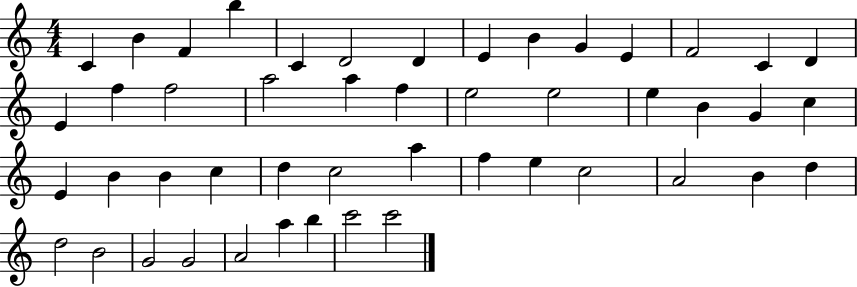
{
  \clef treble
  \numericTimeSignature
  \time 4/4
  \key c \major
  c'4 b'4 f'4 b''4 | c'4 d'2 d'4 | e'4 b'4 g'4 e'4 | f'2 c'4 d'4 | \break e'4 f''4 f''2 | a''2 a''4 f''4 | e''2 e''2 | e''4 b'4 g'4 c''4 | \break e'4 b'4 b'4 c''4 | d''4 c''2 a''4 | f''4 e''4 c''2 | a'2 b'4 d''4 | \break d''2 b'2 | g'2 g'2 | a'2 a''4 b''4 | c'''2 c'''2 | \break \bar "|."
}